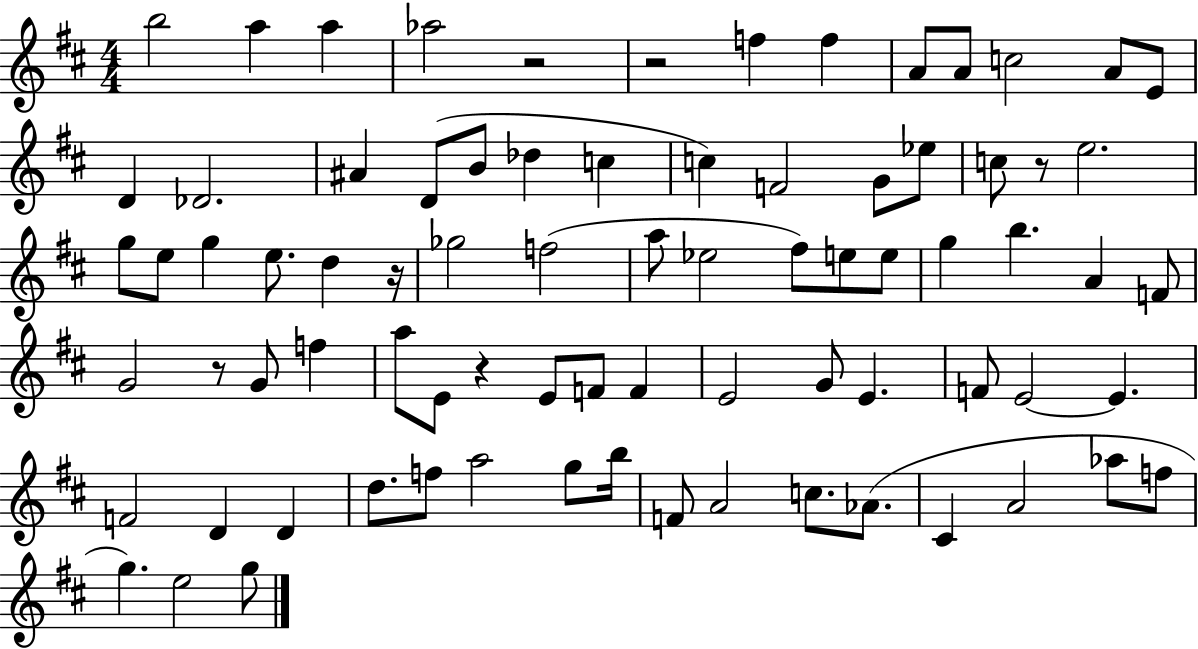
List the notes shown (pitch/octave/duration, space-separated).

B5/h A5/q A5/q Ab5/h R/h R/h F5/q F5/q A4/e A4/e C5/h A4/e E4/e D4/q Db4/h. A#4/q D4/e B4/e Db5/q C5/q C5/q F4/h G4/e Eb5/e C5/e R/e E5/h. G5/e E5/e G5/q E5/e. D5/q R/s Gb5/h F5/h A5/e Eb5/h F#5/e E5/e E5/e G5/q B5/q. A4/q F4/e G4/h R/e G4/e F5/q A5/e E4/e R/q E4/e F4/e F4/q E4/h G4/e E4/q. F4/e E4/h E4/q. F4/h D4/q D4/q D5/e. F5/e A5/h G5/e B5/s F4/e A4/h C5/e. Ab4/e. C#4/q A4/h Ab5/e F5/e G5/q. E5/h G5/e